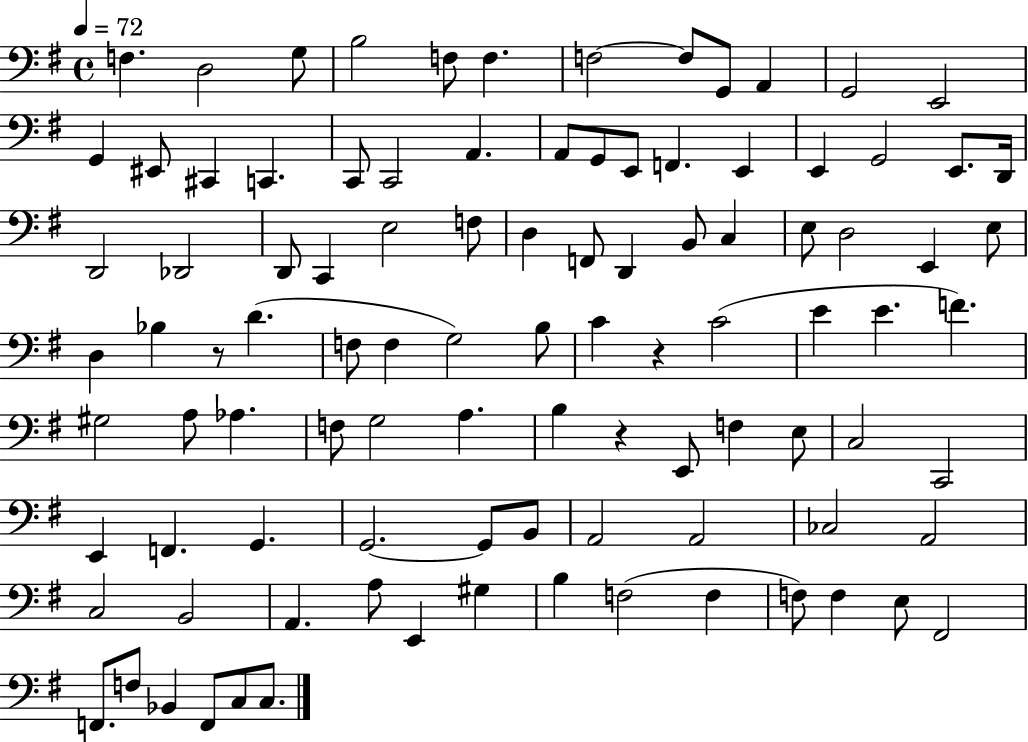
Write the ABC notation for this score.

X:1
T:
M:C
L:1/8
Q:1/4=72
K:G clef=bass
=F,3 D,4 G, | B,4 =F, =F,3 | =F,4- =F, G,, A,,2 | G,,4 E,,4 |
G,,2 ^E,, ^C,,2 =C,,3 | C,, C,,4 A,,3 | A,, G,, E,, =F,,3 E,,2 | E,,2 G,,4 E,,3/2 D,,/2 |
D,,4 _D,,4 | D,, C,,2 E,4 =F, | D,2 =F,, D,,2 B,, C,2 | E, D,4 E,,2 E, |
D,2 _B,2 z (D3 | =F, =F,2 G,4) B, | C2 z2 (C4 | E2 E3 =F3) |
^G,4 A, _A,3 | =F, G,4 A,3 | B,2 z2 E,, =F,2 E, | C,4 C,,4 |
E,,2 =F,,3 G,,3 | G,,6- G,, B,, | A,,4 A,,4 | _C,4 A,,4 |
C,4 B,,4 | A,,3 A, E,,2 ^G,2 | B,2 (=F,4 =F,2 | =F,) =F,2 E, ^F,,4 |
=F,,3/2 =F, _B,,2 =F,, C, C,3/2 |]